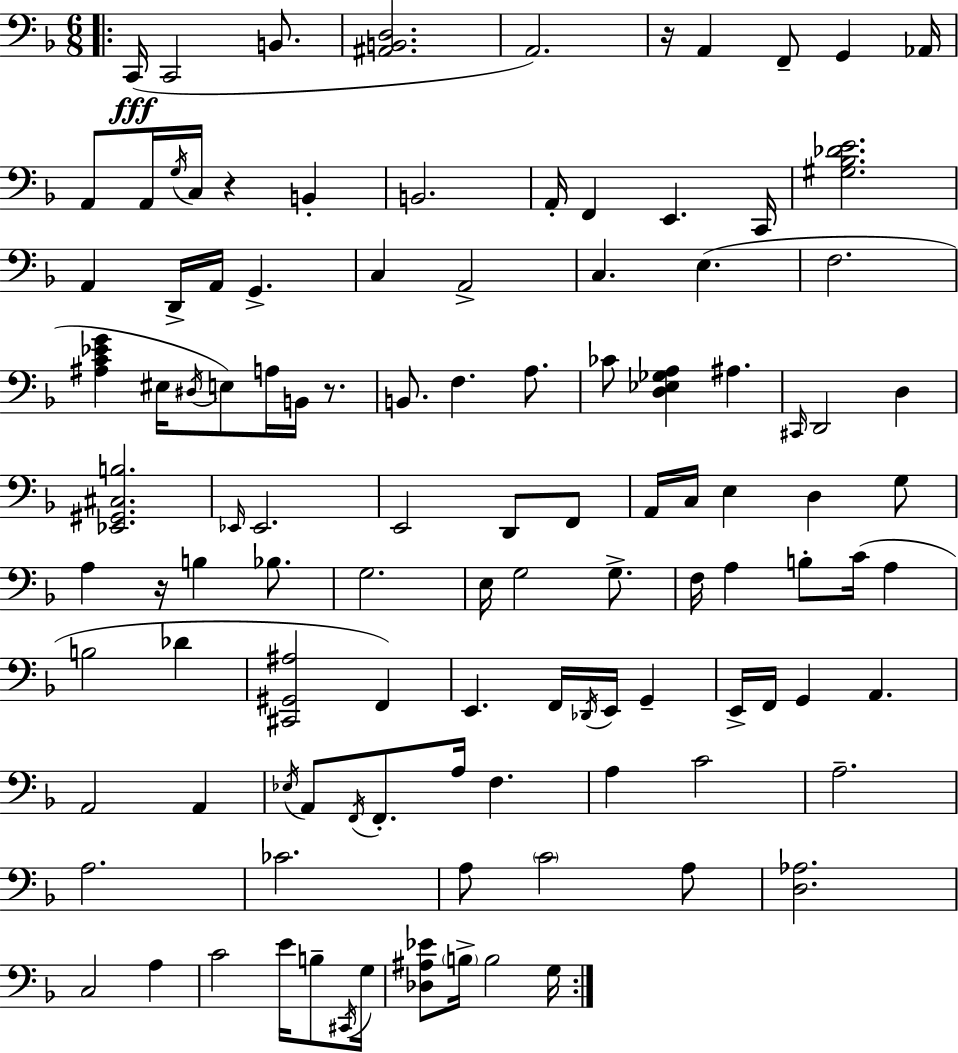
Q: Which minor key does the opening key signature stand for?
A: D minor